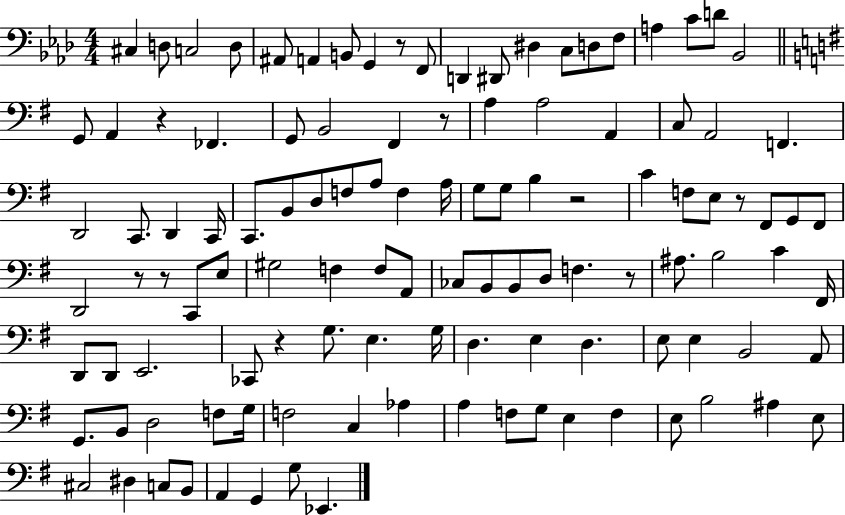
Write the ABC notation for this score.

X:1
T:
M:4/4
L:1/8
K:Ab clef=bass
^C,2 =D, =C,4 =D, | ^A,, =A,,2 =B,, G,,2 z F,, | =D,,2 ^D,, ^D,2 C, =D, F, | =A,2 C =D B,,4 ||
K:G clef=bass
G,, A,,2 z2 _F,,3 | G,, B,,4 F,,2 z | A,2 A,4 A,,2 | C, A,,4 =F,,3 |
D,,4 C,,3/2 D,,2 C,,/2 | C,,3/2 B,, D, =F, A, =F,2 A,/2 | G, G, B,2 z4 | C2 =F, E, z ^F,, G,, ^F,, |
D,,4 z z C,, E, | ^G,4 =F,2 =F, A,, | _C, B,, B,, D, =F,3 z | ^A,3/2 B,4 C2 F,,/2 |
D,, D,, E,,6 | _C,, z2 G,3/2 E,3 G,/2 | D,3 E,2 D,3 | E, E,2 B,,4 A,, |
G,,3/2 B,, D,4 =F, G,/2 | =F,4 C,2 _A,2 | A,2 =F, G, E,2 =F,2 | E, B,4 ^A,2 E, |
^C,4 ^D,2 =C, B,, | A,,2 G,,2 G, _E,,3 |]